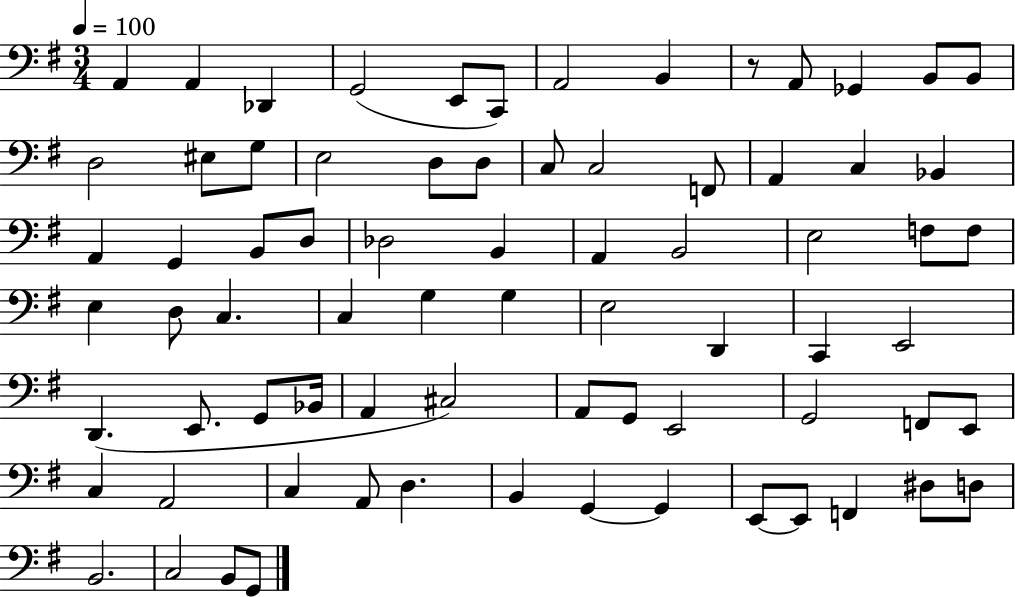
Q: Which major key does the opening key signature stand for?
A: G major